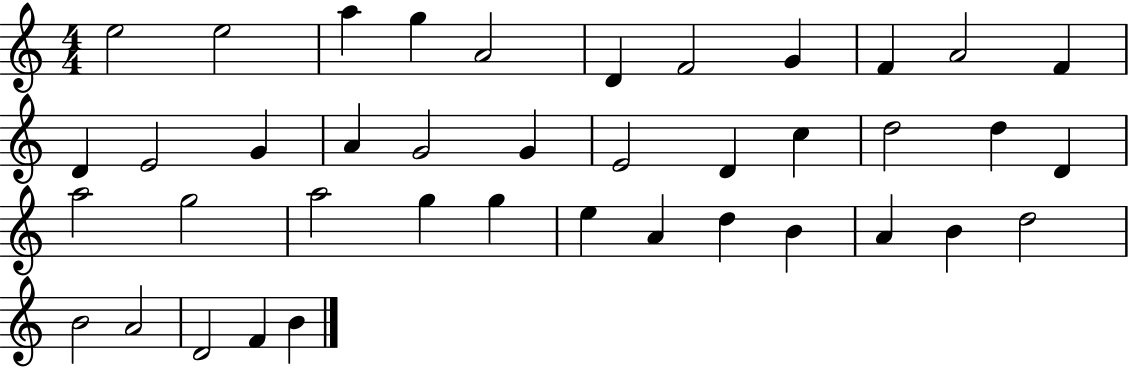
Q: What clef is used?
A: treble